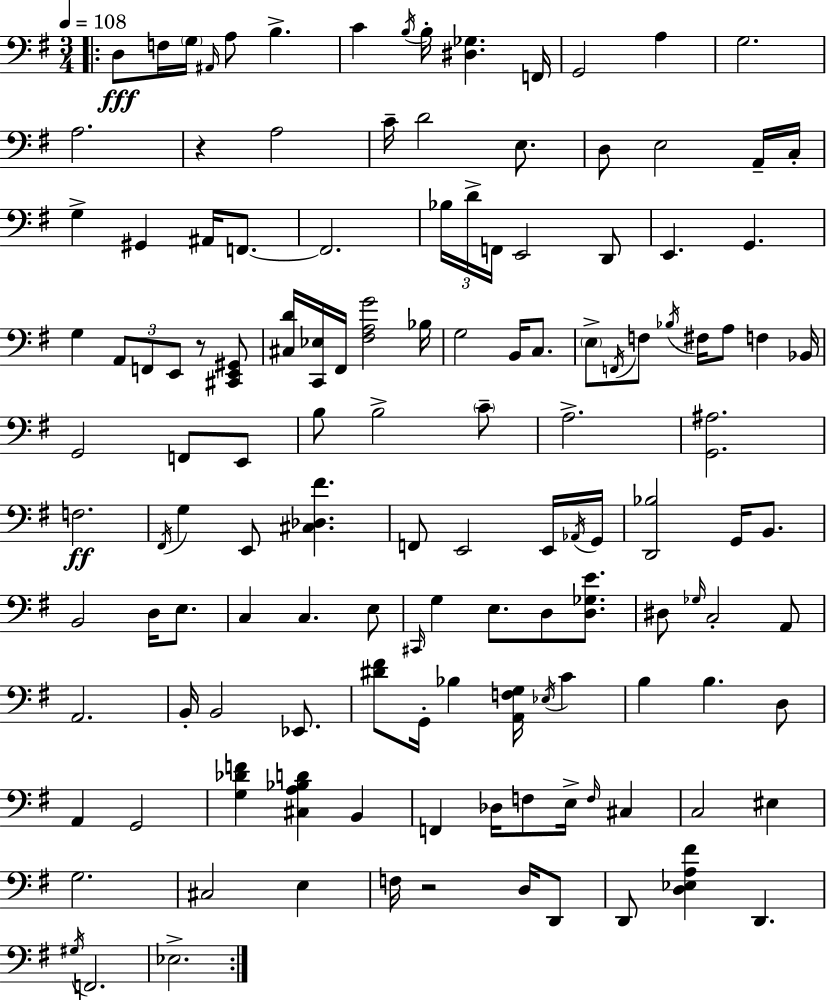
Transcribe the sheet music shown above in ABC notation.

X:1
T:
M:3/4
L:1/8
Q:1/4=108
K:Em clef=bass
|: !fff!D, =F,/2 G,/2 {^A,,/2} =A, !accent!B,3 | C2 {/B,/2} .B,/2 [^D,_G,]3 =F,,/2 | G,,4 A,2 | G,6 |
A,6 | z2 A,4 | !tenuto!C/2 D4 E,3/2 | D, E,4 !tenuto!A,,/2 .C,/2 |
!accent!G,2 ^G,,2 ^A,,/2 =F,,3/2- | =F,,6 | (3_B,/2 !accent!D/2 =F,,/2 E,,4 D,, | E,,3 G,,3 |
G,2 (3A,, =F,, E,, z [^C,,E,,^G,,] | [^C,D]/2 [=C,,_E,]/2 F,,/2 [F,A,G]4 _B,/2 | G,4 B,,/2 C,3/2 | !accent!E, {/=F,,/2} =F, {/_B,/2} ^F,/2 A, =F,2 _B,,/2 |
G,,4 =F,, E,, | B, !accent!B,4 !tenuto!C | !accent!A,6 | [G,,^A,]6 |
!ff!=F,6 | {/F,,/2} G,2 E,, [^C,_D,F]3 | =F,, E,,4 E,,/2 {/_A,,/2} G,,/2 | [D,,_B,]4 G,,/2 =B,,3/2 |
B,,4 D,/2 E,3/2 | C,2 C,3 E, | {^C,,/2} G,2 E,3/2 D, [D,_G,E]3/2 | ^D, {_G,/2} .C,4 A,, |
A,,6 | .B,,/2 B,,4 _E,,3/2 | [^DF] .G,,/2 _B,2 [A,,=F,G,]/2 {/_E,/2} C2 | B,2 B,3 D, |
A,,2 G,,4 | [G,_D=F]2 [^C,A,_B,=D]2 =B,,2 | =F,,2 _D,/2 =F, !accent!E,/2 {=F,/2} ^C,2 | C,4 ^E,2 |
G,6 | ^C,4 E,2 | =F,/2 z4 D,/2 D,, | D,, [D,_E,A,F]2 D,,3 |
{/^G,/2} =F,,6 | !accent!_E,6 :|